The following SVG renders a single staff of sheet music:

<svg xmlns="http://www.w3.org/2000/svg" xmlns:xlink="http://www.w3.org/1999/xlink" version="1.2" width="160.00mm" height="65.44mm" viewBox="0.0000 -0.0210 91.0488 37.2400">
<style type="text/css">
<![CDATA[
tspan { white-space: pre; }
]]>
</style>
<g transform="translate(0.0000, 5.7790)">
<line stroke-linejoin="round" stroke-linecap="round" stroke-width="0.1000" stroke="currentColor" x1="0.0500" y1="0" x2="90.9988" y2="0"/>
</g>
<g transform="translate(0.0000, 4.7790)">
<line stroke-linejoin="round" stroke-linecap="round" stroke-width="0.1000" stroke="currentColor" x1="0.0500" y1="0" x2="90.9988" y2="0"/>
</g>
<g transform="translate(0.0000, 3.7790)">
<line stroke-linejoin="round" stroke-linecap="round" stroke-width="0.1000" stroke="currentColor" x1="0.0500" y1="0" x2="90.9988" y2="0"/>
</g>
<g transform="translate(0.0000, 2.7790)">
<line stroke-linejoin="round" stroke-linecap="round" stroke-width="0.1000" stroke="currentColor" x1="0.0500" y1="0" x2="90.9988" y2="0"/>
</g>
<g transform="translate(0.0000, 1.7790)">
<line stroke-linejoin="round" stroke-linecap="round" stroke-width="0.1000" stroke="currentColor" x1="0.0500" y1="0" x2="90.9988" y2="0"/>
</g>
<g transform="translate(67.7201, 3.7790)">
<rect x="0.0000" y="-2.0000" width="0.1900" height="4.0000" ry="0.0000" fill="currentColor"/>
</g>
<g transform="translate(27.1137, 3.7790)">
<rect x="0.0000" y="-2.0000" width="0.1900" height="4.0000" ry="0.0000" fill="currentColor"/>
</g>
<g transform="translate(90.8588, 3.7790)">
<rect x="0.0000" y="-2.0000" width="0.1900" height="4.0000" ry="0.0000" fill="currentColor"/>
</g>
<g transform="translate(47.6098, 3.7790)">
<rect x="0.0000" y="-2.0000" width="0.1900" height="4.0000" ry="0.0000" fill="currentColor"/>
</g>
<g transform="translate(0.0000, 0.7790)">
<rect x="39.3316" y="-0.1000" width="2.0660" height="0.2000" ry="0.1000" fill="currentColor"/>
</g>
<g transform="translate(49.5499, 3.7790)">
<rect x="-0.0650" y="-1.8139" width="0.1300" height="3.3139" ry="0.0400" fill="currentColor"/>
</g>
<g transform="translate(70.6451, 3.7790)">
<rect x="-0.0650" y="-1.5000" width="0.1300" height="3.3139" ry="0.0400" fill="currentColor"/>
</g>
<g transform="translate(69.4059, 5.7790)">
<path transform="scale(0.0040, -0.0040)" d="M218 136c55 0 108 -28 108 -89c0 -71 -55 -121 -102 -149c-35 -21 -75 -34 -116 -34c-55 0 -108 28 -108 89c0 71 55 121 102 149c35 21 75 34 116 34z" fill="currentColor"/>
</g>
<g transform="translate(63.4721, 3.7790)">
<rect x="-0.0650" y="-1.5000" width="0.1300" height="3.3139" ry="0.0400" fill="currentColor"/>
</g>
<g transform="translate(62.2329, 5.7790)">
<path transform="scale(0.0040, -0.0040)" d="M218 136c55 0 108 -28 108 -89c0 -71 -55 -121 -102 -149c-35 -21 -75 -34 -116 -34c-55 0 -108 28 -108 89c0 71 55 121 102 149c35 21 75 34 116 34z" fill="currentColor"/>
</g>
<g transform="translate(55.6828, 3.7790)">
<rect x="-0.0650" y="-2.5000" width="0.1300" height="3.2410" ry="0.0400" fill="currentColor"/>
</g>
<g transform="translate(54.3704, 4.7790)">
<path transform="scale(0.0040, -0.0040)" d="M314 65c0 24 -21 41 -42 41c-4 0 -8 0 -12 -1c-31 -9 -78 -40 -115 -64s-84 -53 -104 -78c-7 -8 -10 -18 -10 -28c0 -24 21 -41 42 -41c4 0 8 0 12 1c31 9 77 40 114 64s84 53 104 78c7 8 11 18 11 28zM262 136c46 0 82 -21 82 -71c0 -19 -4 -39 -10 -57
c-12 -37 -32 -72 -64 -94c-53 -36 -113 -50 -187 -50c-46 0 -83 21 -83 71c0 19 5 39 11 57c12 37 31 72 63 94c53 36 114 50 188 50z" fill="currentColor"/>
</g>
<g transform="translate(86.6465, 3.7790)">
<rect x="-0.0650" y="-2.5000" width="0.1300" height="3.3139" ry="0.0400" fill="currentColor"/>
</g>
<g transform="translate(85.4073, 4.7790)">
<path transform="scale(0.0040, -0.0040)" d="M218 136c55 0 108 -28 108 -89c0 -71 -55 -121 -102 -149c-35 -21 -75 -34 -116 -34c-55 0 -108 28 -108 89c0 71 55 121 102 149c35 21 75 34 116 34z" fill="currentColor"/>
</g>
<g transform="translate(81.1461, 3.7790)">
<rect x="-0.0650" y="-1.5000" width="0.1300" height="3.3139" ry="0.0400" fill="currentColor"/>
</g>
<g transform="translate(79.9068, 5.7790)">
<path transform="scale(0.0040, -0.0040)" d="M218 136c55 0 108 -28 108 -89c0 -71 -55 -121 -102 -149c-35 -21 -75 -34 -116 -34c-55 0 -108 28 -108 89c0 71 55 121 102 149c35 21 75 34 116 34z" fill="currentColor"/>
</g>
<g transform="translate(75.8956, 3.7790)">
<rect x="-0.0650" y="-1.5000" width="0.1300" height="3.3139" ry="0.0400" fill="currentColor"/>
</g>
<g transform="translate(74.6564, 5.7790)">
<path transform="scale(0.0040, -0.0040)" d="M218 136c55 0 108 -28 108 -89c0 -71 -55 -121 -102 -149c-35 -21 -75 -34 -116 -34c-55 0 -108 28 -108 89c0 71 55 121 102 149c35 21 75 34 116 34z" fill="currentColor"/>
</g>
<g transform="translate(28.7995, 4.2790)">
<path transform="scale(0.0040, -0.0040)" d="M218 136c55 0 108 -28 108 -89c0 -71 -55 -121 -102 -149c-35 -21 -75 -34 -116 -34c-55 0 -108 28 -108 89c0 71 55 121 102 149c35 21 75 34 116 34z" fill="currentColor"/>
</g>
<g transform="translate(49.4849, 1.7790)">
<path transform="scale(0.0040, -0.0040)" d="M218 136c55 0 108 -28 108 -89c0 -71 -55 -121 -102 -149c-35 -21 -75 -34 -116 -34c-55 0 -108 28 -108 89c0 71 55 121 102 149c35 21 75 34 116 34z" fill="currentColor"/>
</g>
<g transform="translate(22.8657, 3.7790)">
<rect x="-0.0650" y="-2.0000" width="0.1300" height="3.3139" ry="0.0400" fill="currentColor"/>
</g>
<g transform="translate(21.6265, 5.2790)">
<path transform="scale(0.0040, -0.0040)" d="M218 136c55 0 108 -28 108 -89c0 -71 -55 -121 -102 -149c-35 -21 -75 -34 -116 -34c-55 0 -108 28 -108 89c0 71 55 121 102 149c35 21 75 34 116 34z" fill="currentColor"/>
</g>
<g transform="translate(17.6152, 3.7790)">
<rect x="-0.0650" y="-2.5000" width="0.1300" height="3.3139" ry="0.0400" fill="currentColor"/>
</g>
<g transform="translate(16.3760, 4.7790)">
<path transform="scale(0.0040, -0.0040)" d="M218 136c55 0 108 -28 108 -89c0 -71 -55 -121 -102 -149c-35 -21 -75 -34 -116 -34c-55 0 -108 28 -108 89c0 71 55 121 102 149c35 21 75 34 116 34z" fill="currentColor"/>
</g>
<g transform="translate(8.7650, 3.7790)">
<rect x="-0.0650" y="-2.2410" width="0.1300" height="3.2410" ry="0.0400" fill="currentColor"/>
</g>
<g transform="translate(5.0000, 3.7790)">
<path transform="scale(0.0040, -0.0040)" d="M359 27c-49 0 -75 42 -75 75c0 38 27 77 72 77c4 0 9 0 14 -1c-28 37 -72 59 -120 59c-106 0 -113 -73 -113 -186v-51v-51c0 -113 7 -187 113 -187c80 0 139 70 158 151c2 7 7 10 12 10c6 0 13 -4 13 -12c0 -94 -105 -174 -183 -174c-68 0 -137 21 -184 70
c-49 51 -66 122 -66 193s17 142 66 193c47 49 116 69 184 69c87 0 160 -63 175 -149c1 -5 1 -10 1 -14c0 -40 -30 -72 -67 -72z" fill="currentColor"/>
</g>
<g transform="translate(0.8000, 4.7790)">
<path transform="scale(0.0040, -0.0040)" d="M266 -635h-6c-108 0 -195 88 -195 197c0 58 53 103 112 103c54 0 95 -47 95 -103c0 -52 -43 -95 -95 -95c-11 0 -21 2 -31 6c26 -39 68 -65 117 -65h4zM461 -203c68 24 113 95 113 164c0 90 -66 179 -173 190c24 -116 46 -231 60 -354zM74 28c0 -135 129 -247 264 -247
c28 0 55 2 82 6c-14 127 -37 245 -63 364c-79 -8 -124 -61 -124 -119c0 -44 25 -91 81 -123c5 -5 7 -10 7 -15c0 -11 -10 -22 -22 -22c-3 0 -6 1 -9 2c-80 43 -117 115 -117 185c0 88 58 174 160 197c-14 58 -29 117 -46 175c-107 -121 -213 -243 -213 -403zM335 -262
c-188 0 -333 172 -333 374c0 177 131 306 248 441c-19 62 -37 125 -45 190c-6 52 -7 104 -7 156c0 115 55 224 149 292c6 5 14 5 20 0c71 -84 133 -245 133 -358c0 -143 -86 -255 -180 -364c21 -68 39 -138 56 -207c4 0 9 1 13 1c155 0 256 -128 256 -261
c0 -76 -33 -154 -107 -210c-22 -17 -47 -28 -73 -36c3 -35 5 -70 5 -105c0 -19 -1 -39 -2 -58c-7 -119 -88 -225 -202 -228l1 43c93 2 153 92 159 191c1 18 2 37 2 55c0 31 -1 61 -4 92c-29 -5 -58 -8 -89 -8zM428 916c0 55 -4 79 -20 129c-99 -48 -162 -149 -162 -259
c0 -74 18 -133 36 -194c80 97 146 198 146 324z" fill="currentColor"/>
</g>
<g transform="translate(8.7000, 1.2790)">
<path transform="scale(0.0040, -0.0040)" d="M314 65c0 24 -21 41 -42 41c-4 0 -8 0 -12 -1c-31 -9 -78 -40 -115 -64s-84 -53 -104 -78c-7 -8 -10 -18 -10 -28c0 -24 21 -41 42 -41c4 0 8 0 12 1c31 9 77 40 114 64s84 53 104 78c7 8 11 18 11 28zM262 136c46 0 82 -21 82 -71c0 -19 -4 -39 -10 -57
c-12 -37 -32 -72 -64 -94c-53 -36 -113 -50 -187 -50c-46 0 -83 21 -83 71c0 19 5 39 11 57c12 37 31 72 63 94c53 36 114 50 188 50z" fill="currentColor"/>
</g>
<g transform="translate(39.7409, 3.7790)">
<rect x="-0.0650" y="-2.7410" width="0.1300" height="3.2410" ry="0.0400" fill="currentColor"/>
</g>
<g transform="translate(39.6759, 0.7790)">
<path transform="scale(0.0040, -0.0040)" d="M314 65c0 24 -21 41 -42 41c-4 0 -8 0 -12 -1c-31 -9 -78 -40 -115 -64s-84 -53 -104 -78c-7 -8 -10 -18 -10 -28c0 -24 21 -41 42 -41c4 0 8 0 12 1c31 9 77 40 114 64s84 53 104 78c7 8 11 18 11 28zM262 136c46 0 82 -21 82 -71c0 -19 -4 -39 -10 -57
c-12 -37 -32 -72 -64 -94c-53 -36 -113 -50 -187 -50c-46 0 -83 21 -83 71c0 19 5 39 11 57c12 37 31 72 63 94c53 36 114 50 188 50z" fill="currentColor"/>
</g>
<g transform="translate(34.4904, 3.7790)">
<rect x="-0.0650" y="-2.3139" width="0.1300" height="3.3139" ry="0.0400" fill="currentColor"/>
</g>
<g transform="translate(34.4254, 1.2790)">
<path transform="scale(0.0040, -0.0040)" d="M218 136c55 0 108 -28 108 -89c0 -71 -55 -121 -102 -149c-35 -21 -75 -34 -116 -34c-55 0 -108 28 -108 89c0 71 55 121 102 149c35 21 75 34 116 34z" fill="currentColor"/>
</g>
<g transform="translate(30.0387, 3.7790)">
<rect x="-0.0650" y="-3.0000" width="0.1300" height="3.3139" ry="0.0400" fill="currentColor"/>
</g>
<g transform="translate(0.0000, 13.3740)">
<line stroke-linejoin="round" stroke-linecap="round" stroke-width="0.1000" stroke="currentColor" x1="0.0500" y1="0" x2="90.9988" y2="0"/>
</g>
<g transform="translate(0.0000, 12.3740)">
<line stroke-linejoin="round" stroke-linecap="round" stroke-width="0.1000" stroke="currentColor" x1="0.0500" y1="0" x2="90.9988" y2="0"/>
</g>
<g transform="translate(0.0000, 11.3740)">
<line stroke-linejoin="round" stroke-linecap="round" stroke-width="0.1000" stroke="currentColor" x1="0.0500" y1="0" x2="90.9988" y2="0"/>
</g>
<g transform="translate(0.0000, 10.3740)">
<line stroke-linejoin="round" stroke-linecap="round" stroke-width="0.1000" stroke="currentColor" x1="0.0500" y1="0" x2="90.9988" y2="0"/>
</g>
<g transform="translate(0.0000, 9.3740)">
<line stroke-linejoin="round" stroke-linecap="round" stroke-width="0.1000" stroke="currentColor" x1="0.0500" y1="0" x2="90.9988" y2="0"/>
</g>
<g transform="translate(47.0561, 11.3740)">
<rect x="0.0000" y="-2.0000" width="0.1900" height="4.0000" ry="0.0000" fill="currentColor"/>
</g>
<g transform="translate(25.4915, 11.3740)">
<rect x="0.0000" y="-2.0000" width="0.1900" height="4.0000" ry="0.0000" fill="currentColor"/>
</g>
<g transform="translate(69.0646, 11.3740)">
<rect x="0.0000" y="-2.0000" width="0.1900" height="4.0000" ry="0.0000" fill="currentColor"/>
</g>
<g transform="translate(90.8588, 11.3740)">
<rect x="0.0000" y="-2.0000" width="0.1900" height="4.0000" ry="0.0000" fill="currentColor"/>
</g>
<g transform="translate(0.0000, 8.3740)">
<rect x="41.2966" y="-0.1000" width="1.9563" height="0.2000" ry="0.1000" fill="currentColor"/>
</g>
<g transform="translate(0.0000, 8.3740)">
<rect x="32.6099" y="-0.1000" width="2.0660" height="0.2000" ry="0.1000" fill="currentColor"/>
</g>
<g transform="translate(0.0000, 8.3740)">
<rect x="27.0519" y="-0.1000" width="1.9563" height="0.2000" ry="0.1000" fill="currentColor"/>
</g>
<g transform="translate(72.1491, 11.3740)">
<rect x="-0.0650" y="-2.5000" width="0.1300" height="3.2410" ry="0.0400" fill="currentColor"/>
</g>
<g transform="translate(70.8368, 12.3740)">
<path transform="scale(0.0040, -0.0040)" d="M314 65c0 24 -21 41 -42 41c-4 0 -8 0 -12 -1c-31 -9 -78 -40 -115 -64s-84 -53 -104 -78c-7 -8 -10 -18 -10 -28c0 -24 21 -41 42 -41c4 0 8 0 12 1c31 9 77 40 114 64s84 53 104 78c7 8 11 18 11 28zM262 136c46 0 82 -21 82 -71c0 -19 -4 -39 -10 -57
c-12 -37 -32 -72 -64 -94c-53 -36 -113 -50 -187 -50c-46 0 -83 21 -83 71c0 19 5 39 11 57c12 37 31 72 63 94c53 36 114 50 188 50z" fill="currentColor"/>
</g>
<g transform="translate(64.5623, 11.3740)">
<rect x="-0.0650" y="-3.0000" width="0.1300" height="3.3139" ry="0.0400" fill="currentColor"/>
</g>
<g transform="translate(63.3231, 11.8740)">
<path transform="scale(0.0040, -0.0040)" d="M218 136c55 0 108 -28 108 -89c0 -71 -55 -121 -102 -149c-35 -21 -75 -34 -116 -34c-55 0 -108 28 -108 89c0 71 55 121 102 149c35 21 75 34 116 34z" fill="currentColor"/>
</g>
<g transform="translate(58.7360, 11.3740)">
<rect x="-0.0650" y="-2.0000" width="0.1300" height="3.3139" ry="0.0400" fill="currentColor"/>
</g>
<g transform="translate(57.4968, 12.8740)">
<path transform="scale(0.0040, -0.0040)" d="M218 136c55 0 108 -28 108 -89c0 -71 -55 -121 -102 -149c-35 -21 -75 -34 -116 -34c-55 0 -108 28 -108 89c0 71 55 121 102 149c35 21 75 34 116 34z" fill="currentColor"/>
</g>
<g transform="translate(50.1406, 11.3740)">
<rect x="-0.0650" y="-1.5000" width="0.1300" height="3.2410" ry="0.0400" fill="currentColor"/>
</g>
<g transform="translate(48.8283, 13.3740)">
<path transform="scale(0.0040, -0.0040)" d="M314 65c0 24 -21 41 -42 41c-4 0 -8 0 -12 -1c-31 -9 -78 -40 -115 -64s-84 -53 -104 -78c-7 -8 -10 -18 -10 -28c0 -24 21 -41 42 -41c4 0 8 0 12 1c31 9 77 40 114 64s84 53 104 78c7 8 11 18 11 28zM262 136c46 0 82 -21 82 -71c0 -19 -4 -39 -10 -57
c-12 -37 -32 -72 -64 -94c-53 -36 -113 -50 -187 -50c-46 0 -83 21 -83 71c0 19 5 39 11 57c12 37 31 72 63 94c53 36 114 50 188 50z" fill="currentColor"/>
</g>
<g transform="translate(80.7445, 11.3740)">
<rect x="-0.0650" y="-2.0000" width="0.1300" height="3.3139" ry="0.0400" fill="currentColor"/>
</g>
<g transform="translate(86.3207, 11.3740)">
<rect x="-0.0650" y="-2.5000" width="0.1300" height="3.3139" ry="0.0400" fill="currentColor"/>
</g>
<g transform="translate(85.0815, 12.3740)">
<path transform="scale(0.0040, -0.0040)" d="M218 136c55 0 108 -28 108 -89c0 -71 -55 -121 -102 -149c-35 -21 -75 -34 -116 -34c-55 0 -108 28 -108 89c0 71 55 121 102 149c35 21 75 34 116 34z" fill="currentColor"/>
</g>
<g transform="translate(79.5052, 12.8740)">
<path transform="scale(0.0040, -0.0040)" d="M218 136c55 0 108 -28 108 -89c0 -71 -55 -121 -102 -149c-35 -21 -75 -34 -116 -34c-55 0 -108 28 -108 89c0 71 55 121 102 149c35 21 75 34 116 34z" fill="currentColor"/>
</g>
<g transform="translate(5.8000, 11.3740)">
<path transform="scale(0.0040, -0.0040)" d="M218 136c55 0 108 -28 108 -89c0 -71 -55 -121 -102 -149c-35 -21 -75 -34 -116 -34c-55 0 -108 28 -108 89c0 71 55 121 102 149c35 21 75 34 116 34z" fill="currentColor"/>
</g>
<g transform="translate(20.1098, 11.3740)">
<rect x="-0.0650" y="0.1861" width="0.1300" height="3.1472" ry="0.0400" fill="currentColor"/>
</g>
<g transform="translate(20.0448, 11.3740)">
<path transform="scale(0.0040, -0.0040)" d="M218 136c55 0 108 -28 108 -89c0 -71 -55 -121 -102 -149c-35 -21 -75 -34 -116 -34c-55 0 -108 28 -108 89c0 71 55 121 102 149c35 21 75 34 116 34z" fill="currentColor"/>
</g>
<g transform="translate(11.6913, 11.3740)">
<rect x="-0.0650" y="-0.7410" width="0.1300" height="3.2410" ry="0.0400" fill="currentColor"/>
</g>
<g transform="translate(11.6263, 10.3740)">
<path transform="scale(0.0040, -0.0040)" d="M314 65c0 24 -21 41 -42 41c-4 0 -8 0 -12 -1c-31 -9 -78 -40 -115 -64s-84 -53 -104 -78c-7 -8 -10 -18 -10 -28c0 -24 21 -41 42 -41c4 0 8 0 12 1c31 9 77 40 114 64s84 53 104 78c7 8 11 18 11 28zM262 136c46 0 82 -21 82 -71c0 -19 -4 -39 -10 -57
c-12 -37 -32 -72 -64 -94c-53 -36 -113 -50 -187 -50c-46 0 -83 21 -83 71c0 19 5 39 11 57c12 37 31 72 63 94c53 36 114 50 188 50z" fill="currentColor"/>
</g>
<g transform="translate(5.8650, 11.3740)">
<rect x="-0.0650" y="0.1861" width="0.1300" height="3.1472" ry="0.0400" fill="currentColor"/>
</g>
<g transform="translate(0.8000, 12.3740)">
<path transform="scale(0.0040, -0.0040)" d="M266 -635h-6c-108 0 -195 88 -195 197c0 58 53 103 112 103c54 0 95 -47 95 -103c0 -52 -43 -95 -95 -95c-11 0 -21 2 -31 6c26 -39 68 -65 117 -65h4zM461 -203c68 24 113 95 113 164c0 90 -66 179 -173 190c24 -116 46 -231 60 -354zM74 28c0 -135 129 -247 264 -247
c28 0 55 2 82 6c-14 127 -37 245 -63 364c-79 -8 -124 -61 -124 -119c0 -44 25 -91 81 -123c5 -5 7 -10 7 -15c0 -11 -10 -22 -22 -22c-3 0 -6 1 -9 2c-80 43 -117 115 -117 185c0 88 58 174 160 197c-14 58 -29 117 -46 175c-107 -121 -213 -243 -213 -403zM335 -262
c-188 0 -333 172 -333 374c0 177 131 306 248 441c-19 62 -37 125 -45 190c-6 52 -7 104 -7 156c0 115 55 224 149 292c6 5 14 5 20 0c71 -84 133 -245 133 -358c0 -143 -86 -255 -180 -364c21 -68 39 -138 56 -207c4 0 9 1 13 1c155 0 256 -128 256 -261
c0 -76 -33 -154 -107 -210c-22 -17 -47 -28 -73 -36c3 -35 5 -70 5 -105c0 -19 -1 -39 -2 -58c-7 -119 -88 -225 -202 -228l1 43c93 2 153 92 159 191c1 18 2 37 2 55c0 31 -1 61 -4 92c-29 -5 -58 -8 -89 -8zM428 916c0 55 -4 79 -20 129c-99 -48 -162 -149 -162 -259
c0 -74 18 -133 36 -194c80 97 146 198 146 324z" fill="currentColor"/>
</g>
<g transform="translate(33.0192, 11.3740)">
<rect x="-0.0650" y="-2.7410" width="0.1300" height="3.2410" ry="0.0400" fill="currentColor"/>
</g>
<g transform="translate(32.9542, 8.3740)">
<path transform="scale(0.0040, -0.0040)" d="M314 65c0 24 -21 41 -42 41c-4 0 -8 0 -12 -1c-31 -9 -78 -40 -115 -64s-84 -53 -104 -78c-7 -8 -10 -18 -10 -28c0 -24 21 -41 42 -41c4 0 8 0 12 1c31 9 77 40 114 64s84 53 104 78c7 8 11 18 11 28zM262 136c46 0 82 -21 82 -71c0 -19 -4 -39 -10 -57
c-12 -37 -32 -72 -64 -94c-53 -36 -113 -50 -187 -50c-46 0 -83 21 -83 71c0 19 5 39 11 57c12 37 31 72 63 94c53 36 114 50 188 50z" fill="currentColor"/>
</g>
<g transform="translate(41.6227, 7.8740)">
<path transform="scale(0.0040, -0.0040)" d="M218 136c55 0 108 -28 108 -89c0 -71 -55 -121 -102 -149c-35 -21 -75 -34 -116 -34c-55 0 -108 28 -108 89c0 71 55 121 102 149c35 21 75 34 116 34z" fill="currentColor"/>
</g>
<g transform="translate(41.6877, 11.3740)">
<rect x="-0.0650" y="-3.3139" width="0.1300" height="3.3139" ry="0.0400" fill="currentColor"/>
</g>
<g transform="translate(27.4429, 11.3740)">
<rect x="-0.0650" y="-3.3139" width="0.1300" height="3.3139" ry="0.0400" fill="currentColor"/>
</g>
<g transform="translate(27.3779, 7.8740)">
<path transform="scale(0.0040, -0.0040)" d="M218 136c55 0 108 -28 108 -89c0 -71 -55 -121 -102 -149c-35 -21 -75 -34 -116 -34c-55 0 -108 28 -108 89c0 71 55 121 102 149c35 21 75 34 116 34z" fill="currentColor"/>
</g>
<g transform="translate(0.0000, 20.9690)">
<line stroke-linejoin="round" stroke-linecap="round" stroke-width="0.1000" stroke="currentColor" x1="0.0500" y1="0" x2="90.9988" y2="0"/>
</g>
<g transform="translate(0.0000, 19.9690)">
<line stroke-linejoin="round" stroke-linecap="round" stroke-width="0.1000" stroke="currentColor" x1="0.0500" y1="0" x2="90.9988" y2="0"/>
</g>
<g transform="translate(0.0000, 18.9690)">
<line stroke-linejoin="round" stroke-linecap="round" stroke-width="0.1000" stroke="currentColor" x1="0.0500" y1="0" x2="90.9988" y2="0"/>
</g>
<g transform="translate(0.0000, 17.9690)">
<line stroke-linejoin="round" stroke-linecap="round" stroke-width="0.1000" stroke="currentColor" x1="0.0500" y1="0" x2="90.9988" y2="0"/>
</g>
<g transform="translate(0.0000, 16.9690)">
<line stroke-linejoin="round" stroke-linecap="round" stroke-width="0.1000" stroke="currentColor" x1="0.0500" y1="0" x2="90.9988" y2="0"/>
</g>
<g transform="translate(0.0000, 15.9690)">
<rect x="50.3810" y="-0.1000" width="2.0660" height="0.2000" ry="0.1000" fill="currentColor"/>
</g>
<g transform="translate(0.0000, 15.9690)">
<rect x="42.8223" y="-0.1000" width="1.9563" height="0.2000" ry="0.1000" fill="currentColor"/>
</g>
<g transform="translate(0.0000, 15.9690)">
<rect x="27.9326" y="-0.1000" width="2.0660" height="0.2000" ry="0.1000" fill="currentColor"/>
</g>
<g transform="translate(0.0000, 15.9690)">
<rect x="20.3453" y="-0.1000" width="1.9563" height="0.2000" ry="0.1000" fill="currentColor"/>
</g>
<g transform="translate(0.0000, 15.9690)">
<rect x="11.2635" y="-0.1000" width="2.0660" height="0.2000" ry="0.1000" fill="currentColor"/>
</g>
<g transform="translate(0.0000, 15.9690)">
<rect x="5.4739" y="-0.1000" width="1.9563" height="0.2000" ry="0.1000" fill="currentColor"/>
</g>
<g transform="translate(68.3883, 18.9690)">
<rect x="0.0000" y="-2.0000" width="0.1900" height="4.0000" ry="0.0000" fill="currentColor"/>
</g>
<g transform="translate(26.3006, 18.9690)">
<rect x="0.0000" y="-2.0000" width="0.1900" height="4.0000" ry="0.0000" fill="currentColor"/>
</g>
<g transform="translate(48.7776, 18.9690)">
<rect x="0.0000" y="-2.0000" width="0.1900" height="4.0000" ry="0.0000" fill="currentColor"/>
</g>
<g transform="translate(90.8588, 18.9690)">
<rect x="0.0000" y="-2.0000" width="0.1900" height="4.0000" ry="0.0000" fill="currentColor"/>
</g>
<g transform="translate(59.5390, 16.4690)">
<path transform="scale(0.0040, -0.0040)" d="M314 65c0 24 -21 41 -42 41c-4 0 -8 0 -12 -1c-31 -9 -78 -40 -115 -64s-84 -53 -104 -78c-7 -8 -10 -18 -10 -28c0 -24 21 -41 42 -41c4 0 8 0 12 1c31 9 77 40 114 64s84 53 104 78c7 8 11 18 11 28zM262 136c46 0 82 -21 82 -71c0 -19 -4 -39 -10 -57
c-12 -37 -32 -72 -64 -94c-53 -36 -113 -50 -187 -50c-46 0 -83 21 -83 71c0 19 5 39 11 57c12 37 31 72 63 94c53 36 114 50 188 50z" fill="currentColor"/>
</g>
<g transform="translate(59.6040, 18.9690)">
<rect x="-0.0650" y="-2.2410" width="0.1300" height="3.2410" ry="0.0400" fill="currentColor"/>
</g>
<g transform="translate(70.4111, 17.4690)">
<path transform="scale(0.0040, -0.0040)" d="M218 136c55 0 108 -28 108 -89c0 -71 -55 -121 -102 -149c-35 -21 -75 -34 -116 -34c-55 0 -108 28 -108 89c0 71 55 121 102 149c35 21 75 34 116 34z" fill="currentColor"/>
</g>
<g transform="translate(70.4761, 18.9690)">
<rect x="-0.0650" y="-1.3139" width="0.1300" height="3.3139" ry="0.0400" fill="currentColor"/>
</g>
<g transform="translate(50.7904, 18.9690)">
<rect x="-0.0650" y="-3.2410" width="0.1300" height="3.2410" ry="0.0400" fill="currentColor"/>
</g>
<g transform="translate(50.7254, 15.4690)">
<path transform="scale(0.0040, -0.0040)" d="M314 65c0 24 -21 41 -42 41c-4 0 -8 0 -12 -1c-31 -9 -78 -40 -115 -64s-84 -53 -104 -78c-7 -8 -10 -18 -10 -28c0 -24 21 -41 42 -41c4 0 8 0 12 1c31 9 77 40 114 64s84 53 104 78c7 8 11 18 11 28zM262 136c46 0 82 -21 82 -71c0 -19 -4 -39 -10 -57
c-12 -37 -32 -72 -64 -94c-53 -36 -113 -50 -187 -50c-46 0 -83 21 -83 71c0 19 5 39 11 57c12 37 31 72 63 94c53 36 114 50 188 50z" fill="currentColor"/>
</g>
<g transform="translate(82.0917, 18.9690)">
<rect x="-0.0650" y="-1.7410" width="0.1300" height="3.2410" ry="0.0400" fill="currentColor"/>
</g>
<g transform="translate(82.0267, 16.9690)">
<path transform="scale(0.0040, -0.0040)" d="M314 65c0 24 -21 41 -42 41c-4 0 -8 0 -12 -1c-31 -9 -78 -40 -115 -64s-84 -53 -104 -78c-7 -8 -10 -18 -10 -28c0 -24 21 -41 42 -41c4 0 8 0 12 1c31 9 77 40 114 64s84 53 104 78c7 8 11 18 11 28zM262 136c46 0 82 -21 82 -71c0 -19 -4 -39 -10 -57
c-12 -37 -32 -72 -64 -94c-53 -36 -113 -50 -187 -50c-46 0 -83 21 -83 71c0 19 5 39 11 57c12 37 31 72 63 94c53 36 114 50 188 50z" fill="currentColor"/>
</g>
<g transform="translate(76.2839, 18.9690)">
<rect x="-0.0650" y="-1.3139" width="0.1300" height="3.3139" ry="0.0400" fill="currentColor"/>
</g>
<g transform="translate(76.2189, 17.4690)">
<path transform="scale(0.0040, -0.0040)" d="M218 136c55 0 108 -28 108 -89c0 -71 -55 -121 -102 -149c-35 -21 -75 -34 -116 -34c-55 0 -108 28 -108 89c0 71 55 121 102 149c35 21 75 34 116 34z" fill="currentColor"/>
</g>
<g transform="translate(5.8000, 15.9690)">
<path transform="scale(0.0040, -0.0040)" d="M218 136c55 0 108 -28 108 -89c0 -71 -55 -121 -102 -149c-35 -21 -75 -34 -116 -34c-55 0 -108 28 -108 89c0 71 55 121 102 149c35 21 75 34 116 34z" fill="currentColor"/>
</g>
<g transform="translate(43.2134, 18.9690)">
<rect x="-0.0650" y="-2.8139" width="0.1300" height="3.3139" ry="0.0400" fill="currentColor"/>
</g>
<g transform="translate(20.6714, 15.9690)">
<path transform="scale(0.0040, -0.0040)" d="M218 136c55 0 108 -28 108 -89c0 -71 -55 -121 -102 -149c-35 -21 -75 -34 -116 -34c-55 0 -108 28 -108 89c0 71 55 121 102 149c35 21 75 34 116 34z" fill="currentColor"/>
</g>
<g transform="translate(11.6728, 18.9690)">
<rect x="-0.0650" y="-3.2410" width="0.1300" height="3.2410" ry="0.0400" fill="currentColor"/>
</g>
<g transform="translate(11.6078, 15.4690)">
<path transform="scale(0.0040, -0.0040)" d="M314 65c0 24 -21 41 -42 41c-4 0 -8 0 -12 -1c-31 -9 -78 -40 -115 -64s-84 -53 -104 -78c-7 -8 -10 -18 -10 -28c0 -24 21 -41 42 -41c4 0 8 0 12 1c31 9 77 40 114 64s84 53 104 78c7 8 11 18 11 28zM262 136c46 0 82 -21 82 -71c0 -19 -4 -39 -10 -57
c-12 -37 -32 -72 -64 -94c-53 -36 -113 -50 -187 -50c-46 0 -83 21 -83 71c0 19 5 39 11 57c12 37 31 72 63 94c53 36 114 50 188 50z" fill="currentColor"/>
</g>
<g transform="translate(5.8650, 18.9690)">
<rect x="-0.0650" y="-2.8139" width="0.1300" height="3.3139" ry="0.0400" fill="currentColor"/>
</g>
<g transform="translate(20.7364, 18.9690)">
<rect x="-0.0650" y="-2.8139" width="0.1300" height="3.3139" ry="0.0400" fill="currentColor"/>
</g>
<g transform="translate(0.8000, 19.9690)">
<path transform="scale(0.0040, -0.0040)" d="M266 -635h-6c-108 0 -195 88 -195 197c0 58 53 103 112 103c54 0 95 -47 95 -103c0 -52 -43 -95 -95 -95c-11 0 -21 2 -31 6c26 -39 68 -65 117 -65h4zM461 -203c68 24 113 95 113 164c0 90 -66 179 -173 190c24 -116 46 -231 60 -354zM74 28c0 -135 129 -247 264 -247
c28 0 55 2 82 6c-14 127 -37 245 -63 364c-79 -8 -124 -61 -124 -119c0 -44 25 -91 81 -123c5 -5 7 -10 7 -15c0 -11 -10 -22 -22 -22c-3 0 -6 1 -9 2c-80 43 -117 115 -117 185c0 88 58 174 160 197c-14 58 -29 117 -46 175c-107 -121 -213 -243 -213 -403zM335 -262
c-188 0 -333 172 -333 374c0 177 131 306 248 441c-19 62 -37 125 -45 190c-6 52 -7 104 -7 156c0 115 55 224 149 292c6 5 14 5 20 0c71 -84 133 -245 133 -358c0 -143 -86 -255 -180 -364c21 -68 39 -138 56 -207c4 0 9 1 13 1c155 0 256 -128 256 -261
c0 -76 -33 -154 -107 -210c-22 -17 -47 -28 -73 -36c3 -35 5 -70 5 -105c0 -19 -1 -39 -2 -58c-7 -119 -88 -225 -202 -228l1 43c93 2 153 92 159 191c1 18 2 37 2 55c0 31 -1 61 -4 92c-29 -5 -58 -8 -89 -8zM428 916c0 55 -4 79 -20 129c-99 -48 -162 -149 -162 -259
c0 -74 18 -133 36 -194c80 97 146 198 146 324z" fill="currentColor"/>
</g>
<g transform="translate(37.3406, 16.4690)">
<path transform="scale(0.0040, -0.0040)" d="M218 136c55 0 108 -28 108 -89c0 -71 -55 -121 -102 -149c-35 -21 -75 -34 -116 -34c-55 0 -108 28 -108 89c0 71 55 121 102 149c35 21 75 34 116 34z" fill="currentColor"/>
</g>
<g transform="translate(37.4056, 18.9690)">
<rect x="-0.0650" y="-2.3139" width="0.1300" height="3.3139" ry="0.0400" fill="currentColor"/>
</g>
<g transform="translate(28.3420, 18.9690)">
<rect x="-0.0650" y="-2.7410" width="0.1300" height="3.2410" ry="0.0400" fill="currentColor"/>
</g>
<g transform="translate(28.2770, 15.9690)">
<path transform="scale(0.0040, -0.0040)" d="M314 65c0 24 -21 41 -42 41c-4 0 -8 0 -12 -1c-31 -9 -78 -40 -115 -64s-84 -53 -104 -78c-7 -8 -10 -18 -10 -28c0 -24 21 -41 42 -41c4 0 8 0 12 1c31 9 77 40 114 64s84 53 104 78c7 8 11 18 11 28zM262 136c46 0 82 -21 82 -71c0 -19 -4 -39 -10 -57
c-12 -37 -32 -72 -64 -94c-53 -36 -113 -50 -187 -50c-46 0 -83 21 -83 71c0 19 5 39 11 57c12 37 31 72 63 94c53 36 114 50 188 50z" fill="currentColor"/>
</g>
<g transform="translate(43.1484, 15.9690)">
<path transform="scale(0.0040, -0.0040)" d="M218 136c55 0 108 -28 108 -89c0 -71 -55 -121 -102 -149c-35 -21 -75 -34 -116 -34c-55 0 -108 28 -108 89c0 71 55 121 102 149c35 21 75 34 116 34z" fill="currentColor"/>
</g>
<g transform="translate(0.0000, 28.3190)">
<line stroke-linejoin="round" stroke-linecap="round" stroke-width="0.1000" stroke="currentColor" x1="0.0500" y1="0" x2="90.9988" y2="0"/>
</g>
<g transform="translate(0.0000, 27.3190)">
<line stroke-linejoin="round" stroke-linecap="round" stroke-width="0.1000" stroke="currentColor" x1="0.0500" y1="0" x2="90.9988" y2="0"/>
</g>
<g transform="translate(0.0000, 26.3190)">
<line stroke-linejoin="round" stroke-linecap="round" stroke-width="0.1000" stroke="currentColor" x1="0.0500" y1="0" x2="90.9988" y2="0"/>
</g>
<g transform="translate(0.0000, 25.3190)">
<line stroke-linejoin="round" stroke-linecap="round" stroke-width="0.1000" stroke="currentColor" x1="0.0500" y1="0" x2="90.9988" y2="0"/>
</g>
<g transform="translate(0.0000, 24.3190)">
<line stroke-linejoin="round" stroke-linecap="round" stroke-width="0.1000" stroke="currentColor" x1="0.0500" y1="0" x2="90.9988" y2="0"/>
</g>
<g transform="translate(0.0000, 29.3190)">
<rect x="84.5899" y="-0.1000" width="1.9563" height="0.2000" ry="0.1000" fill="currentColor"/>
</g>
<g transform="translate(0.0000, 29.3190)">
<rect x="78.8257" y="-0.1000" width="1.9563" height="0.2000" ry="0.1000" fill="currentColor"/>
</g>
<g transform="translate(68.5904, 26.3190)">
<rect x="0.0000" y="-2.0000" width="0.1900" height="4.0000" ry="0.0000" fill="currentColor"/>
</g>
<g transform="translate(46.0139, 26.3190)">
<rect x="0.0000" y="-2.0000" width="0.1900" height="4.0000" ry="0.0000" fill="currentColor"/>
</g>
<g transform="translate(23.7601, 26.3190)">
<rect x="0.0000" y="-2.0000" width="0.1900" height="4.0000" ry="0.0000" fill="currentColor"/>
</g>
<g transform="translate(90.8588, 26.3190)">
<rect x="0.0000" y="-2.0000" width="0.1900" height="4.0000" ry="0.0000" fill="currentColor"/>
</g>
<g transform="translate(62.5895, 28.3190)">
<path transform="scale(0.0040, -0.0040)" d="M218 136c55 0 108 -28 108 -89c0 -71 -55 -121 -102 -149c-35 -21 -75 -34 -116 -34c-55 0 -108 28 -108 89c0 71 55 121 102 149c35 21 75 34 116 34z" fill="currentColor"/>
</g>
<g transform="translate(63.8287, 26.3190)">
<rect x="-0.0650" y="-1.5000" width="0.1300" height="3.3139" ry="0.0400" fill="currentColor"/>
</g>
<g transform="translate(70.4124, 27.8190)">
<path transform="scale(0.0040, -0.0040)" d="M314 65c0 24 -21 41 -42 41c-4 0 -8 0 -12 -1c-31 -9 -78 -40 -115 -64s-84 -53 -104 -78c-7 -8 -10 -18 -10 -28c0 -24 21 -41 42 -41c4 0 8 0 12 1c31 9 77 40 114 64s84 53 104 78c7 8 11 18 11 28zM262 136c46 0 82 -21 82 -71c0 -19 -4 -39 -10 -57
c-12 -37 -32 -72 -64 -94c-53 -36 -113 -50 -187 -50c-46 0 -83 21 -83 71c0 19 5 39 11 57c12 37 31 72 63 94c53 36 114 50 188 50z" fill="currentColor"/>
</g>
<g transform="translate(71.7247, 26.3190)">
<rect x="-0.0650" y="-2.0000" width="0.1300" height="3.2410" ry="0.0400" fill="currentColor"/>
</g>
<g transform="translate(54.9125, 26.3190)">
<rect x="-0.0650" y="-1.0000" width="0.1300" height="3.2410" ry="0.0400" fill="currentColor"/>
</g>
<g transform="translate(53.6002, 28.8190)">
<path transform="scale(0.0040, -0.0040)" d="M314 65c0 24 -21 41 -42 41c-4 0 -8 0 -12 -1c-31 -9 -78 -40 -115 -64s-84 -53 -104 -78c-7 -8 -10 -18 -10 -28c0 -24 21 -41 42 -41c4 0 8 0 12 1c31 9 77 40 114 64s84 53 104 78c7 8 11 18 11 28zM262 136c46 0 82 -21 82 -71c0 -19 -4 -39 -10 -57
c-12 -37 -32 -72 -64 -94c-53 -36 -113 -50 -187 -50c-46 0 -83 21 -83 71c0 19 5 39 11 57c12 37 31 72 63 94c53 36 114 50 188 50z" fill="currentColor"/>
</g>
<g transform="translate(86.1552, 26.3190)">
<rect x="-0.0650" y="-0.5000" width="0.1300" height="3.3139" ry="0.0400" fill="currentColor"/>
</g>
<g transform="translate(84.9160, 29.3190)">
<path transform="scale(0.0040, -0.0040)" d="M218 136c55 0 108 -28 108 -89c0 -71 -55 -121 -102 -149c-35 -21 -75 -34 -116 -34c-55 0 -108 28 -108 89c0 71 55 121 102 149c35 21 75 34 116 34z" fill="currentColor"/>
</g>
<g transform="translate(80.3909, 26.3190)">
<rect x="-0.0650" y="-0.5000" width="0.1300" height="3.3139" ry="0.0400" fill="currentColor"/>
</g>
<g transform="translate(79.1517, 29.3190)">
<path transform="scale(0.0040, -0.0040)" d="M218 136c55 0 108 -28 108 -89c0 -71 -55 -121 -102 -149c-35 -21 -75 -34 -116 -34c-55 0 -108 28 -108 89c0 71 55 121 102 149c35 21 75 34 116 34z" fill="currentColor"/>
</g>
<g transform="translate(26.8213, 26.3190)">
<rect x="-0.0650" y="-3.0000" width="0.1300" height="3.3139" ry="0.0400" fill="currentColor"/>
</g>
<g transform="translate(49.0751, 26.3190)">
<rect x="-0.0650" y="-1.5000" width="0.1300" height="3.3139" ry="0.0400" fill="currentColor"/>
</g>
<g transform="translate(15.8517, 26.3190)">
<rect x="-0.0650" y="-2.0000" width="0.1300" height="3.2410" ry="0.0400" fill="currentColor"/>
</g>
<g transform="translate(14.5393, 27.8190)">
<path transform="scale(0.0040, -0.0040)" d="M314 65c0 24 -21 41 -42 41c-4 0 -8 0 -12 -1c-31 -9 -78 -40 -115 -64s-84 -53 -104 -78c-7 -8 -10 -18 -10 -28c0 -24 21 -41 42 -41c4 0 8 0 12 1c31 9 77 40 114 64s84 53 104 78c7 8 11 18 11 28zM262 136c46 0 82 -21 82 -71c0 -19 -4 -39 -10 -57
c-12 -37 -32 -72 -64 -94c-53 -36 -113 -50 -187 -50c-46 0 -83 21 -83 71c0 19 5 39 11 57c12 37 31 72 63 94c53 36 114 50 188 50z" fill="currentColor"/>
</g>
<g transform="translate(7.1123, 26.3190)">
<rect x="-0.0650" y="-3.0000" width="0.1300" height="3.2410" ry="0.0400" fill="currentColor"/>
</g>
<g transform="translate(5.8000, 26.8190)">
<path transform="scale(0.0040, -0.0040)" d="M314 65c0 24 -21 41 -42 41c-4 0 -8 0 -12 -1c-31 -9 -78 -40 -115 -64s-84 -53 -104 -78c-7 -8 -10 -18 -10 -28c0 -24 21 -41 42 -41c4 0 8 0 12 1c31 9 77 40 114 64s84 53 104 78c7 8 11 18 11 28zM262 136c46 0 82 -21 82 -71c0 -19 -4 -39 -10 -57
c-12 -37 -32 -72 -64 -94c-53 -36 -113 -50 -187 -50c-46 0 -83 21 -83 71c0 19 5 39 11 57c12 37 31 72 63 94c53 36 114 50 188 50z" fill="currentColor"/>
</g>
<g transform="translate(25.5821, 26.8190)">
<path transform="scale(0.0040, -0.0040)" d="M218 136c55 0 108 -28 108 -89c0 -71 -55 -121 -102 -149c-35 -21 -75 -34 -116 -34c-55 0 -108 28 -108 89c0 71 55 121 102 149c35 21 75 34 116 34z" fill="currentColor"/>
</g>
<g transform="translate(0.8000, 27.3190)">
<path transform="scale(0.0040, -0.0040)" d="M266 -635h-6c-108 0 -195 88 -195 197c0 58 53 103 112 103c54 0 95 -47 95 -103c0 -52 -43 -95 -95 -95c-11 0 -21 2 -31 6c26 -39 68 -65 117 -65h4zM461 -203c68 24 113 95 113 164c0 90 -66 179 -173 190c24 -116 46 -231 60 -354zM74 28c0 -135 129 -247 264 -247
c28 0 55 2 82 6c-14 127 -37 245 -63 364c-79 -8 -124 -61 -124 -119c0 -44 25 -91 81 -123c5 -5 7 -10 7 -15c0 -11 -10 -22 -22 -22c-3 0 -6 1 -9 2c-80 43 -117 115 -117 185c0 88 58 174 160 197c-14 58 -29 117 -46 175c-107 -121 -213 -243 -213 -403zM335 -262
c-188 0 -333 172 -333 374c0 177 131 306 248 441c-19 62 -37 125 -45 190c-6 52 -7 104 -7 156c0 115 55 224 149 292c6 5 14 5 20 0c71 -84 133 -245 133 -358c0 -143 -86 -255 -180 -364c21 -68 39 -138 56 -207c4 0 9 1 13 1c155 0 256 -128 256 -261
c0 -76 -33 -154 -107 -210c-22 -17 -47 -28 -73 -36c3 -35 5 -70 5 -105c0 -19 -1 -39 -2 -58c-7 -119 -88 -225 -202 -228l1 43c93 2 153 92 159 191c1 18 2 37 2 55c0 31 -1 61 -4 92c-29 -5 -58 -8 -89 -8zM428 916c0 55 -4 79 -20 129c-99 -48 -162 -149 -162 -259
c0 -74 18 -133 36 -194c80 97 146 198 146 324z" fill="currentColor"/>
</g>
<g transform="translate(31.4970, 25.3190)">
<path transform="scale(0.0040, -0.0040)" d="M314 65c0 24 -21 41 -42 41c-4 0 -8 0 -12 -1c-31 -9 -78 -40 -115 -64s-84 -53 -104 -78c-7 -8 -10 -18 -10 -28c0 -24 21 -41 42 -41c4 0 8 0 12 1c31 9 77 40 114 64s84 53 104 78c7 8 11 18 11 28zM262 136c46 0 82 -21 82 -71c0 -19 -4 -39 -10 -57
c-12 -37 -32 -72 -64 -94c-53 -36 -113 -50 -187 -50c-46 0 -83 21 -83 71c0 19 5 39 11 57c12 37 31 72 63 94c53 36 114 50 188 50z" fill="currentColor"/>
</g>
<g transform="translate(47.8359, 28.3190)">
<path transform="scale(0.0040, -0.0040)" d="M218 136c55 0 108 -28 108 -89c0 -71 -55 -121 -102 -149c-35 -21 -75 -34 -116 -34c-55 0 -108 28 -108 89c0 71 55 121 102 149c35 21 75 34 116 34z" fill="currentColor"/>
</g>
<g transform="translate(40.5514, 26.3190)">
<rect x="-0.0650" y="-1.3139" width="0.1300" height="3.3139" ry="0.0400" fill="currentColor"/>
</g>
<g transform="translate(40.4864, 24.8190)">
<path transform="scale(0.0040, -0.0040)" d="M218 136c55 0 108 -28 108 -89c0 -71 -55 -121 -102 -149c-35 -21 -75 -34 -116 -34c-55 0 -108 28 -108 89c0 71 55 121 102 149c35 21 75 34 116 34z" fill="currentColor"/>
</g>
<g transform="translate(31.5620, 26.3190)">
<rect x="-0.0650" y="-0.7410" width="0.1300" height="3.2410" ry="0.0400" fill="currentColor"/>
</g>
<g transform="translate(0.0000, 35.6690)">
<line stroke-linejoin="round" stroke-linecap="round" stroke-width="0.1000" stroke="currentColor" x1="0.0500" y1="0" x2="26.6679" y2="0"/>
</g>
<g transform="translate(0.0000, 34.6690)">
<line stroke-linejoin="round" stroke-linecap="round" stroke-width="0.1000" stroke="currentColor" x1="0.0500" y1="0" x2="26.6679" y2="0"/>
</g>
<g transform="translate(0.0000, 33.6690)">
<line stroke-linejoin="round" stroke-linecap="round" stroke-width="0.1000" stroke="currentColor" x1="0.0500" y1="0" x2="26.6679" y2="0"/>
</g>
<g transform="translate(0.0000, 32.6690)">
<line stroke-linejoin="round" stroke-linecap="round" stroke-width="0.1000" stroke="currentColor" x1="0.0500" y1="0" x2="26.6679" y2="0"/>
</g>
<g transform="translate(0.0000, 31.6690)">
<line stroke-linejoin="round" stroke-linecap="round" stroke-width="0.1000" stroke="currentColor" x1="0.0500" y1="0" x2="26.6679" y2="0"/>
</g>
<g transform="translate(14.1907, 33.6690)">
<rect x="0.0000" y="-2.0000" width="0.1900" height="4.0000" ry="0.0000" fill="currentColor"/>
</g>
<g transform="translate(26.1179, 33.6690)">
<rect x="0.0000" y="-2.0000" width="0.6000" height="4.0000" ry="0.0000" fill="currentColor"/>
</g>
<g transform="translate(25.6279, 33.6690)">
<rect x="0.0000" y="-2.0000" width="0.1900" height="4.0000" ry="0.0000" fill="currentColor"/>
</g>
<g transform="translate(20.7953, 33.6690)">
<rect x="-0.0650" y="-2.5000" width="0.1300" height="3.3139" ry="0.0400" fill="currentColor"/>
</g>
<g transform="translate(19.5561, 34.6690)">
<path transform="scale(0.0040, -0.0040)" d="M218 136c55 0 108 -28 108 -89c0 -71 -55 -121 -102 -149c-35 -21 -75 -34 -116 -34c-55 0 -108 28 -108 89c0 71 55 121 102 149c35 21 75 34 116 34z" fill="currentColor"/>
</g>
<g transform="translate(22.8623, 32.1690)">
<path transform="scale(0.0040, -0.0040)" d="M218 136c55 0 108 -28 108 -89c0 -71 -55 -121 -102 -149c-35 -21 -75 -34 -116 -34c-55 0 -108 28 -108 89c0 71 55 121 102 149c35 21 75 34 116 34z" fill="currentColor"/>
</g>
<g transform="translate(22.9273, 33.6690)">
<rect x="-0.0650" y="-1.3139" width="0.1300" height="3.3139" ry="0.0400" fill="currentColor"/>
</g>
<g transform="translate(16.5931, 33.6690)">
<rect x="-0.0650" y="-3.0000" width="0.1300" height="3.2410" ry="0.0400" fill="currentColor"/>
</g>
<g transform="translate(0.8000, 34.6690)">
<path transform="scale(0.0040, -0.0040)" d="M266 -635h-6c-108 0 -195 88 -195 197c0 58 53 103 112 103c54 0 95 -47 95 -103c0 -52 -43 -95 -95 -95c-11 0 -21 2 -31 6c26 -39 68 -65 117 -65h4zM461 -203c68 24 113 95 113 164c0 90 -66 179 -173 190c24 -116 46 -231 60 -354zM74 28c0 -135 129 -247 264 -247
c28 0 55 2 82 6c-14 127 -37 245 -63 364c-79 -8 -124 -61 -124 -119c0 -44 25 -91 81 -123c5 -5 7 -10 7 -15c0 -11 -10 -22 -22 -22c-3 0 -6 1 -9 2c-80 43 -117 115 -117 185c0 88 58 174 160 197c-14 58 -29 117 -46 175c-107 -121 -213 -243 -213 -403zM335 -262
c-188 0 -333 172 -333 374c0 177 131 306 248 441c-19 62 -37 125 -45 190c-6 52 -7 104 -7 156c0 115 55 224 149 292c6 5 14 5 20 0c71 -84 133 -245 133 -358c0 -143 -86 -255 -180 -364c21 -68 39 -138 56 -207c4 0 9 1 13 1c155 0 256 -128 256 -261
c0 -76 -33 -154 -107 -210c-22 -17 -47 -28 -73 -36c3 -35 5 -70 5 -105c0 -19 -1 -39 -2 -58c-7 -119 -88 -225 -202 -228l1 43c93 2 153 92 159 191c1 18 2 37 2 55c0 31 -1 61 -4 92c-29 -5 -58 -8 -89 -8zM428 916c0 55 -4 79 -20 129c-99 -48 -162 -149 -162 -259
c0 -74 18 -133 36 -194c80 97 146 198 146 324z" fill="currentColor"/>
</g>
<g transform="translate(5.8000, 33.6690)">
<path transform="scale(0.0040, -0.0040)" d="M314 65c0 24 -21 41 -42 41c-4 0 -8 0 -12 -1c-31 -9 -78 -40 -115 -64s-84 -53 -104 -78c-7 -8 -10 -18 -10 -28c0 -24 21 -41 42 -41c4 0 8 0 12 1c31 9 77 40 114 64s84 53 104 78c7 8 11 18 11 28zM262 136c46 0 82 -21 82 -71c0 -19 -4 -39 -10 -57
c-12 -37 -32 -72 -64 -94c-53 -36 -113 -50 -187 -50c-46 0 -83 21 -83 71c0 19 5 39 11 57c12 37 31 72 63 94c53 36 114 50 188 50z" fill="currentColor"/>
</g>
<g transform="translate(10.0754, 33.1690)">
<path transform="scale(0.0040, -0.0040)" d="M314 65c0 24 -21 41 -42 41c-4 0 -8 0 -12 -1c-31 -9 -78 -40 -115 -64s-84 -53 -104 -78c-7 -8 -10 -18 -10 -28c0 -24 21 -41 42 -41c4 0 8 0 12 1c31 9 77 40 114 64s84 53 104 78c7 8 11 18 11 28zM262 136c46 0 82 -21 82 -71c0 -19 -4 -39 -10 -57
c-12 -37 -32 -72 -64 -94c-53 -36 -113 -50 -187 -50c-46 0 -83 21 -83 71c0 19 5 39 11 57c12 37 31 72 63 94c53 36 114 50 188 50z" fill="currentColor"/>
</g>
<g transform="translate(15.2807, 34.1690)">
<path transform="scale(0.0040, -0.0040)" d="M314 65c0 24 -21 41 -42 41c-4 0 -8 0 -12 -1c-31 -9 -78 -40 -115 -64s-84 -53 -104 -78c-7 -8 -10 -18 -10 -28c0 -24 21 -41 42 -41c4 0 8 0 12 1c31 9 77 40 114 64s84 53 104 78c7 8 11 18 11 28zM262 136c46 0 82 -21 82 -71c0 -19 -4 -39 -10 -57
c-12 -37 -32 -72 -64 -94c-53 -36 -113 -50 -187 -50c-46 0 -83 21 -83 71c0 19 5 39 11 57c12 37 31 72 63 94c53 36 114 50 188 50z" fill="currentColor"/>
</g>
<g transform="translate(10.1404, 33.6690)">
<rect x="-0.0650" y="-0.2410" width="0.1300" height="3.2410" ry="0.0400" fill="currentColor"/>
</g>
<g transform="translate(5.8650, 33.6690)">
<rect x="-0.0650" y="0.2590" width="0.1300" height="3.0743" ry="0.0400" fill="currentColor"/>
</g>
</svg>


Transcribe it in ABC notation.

X:1
T:
M:C
L:1/8
K:C
g4 G2 F2 | A2 g2 a4 | f2 G4 E2 | E2 E2 E2 G2 |
B2 d4 B2 | b2 a4 b2 | E4 F2 A2 | G4 F2 G2 |
a2 b4 a2 | a4 g2 a2 | b4 g4 | e2 e2 f4 |
A4 F4 | A2 d4 e2 | E2 D4 E2 | F4 C2 C2 |
B4 c4 | A4 G2 e2 |]